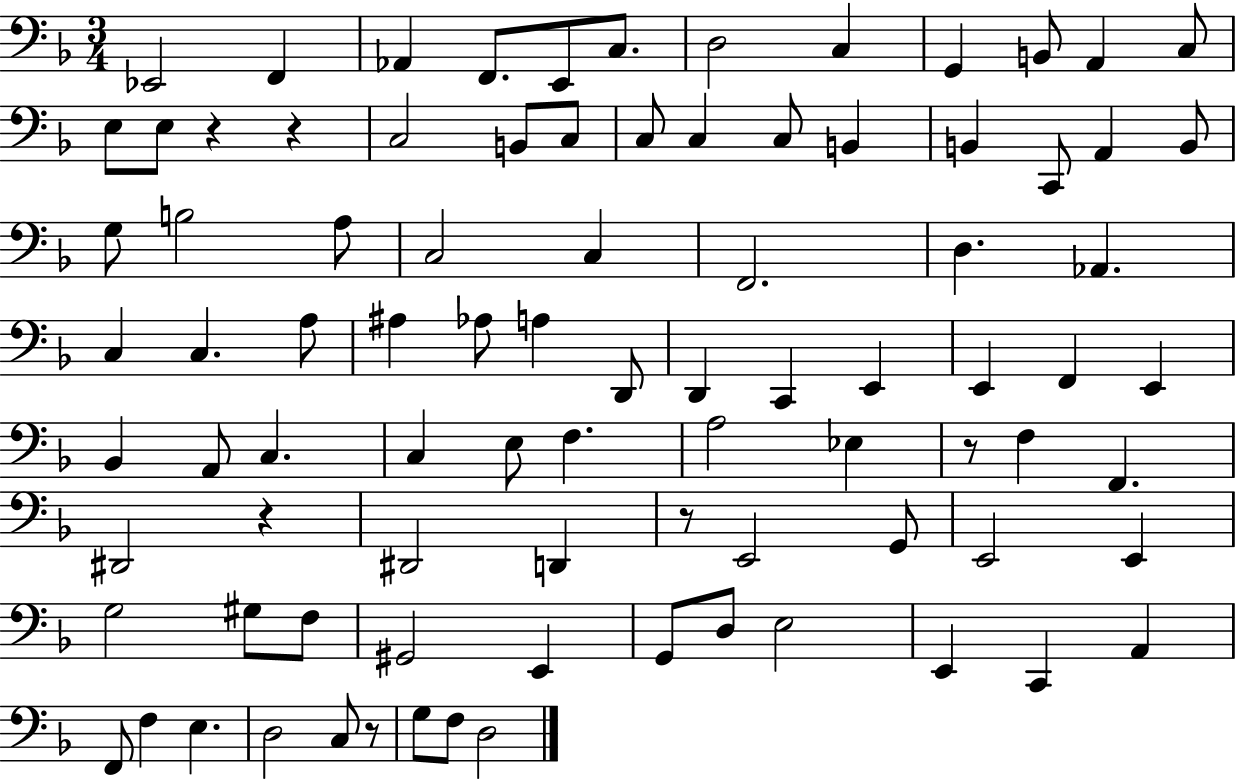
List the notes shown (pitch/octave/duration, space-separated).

Eb2/h F2/q Ab2/q F2/e. E2/e C3/e. D3/h C3/q G2/q B2/e A2/q C3/e E3/e E3/e R/q R/q C3/h B2/e C3/e C3/e C3/q C3/e B2/q B2/q C2/e A2/q B2/e G3/e B3/h A3/e C3/h C3/q F2/h. D3/q. Ab2/q. C3/q C3/q. A3/e A#3/q Ab3/e A3/q D2/e D2/q C2/q E2/q E2/q F2/q E2/q Bb2/q A2/e C3/q. C3/q E3/e F3/q. A3/h Eb3/q R/e F3/q F2/q. D#2/h R/q D#2/h D2/q R/e E2/h G2/e E2/h E2/q G3/h G#3/e F3/e G#2/h E2/q G2/e D3/e E3/h E2/q C2/q A2/q F2/e F3/q E3/q. D3/h C3/e R/e G3/e F3/e D3/h